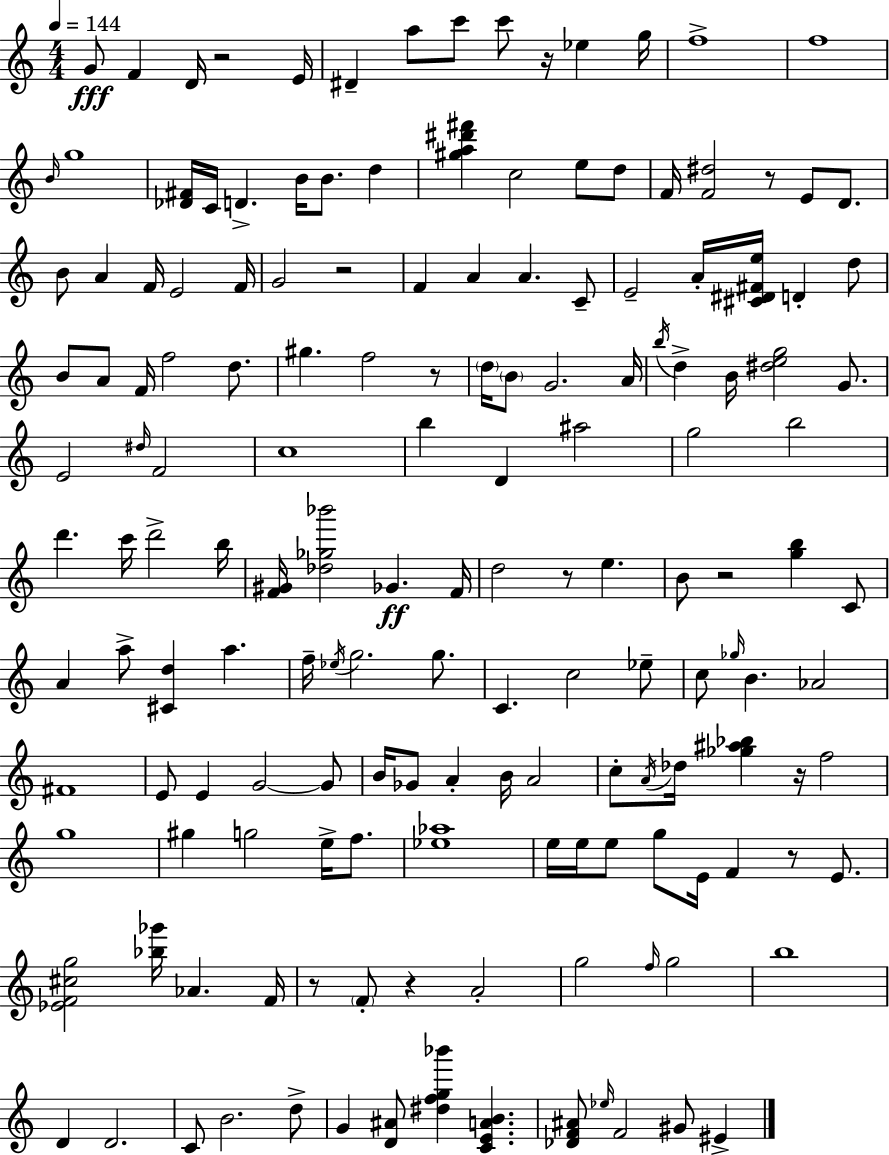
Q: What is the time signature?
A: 4/4